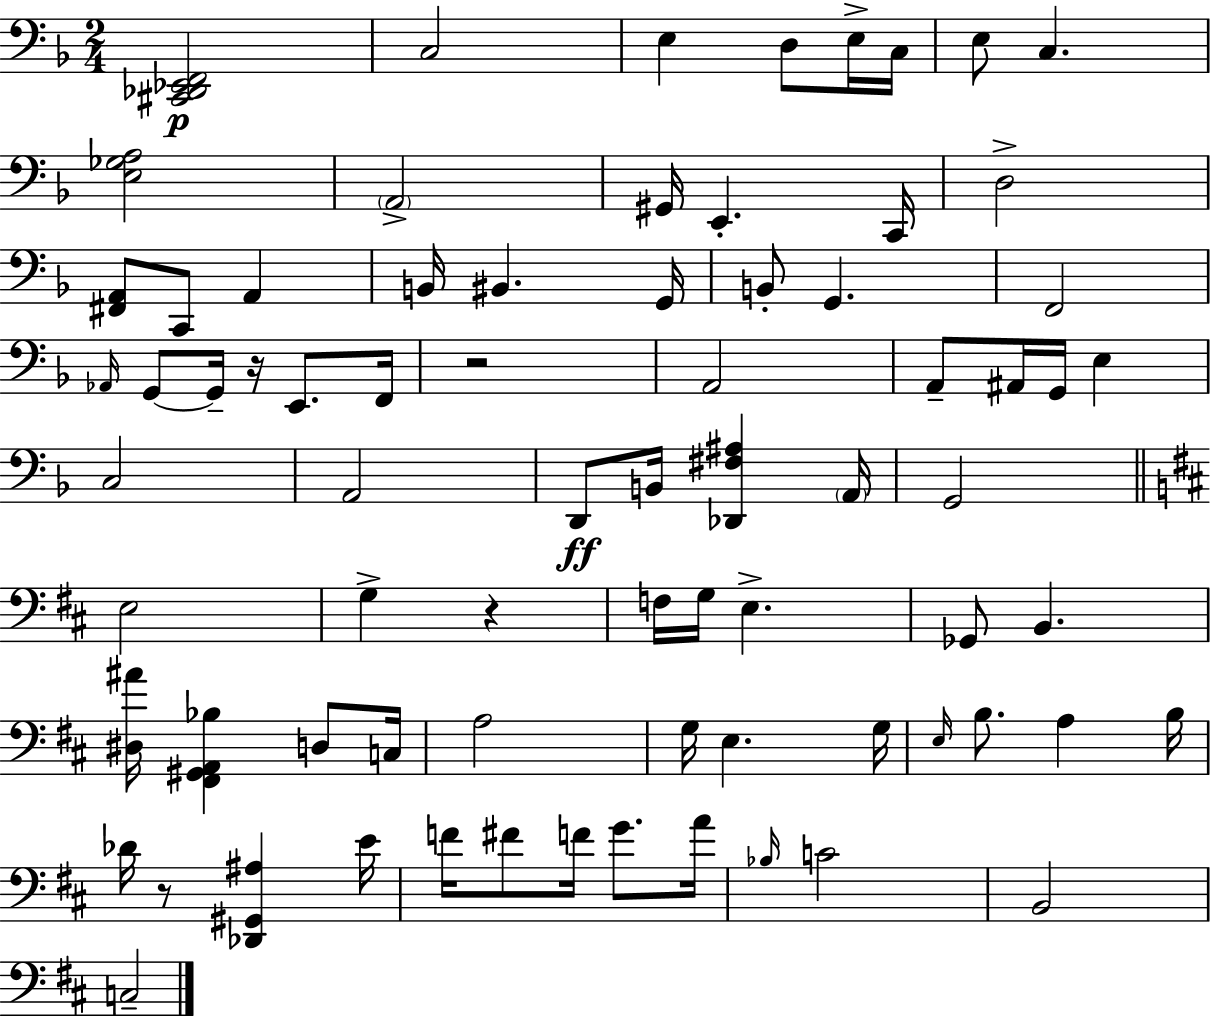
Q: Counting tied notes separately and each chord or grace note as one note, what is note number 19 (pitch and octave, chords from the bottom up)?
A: B#2